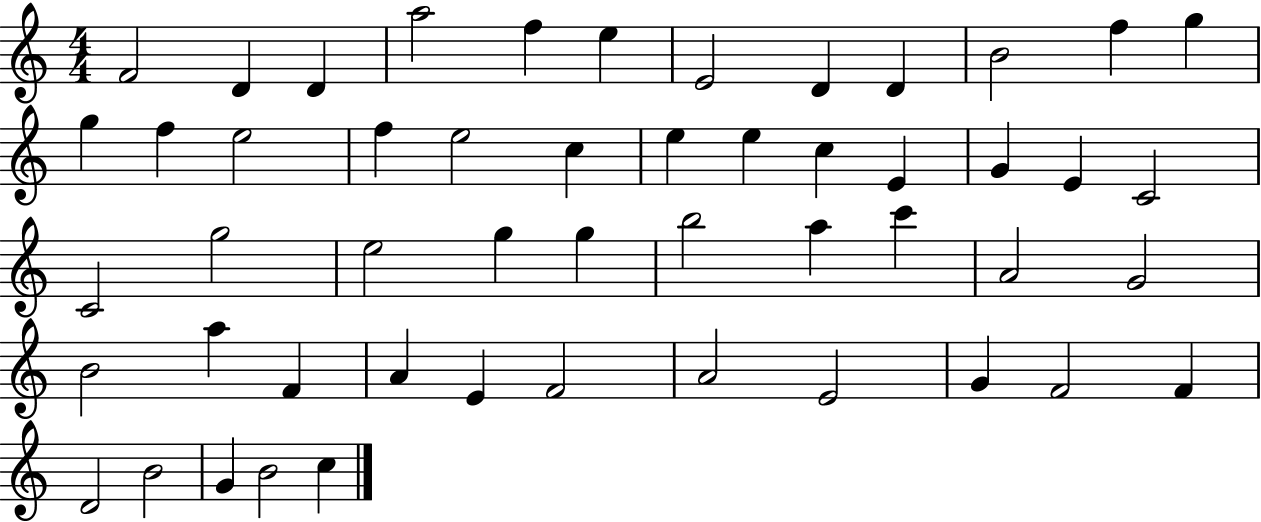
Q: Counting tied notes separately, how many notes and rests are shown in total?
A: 51